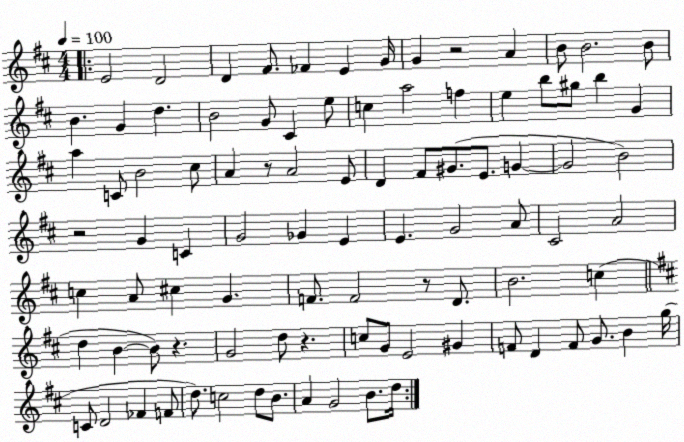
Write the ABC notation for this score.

X:1
T:
M:4/4
L:1/8
Q:1/4=100
K:D
|: E4 D4 | D2 F3/2 _F2 E2 G/2 | G2 z4 A2 | B B6 B |
B3 G2 d3 | B4 G C2 e | =c2 a4 =f2 | e2 b ^g b2 =G2 |
a2 =C B4 ^c | A2 z A4 E | D2 F (^G3/2 E3/2 =G2- | G4 B4) |
z4 G2 =C2 | G4 _G2 E2 | E3 G4 A | C4 A4 |
=c2 A ^c2 G3 | =F3/2 =F4 z D3/2 | B6 (=c2 ||
K:D
d2 B2- B) z3 | G4 d z3 | =c G E4 ^G2 | =F D2 =F G3/2 B2 (g/2 |
=C D4 _F2 =F | d3/2) =c4 d B3/2 | A2 G4 B3/2 d/2 :|